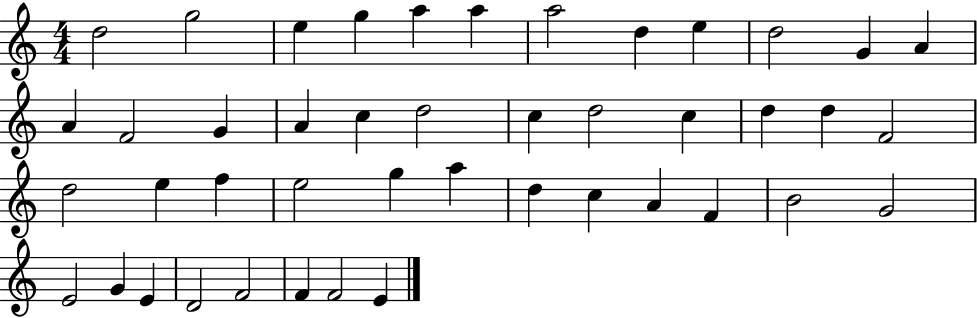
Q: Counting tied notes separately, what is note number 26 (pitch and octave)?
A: E5